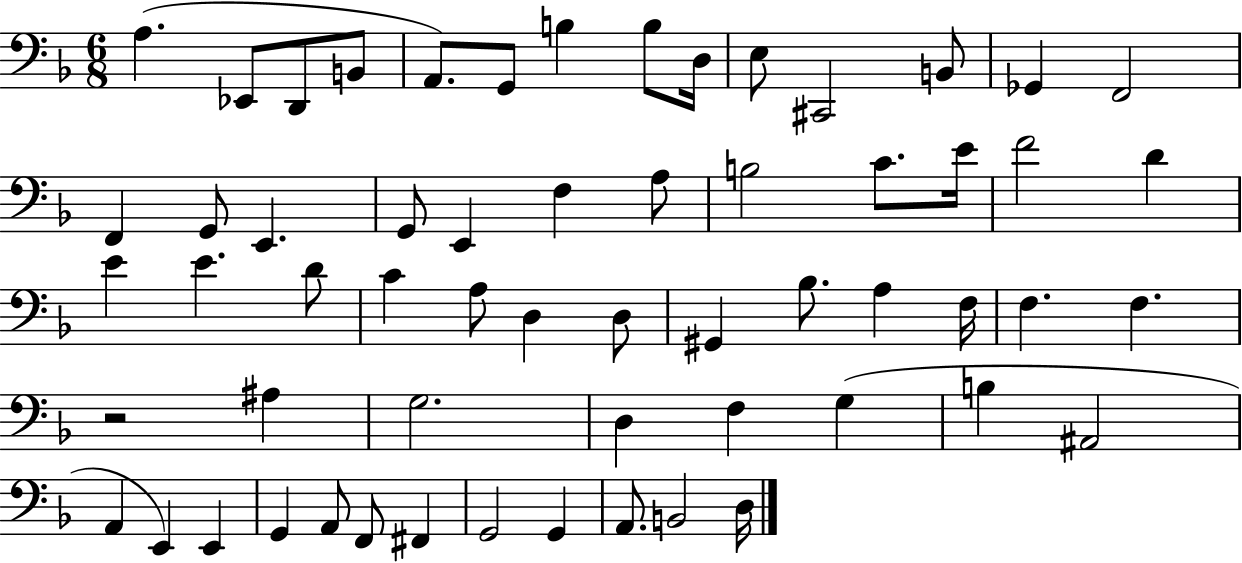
A3/q. Eb2/e D2/e B2/e A2/e. G2/e B3/q B3/e D3/s E3/e C#2/h B2/e Gb2/q F2/h F2/q G2/e E2/q. G2/e E2/q F3/q A3/e B3/h C4/e. E4/s F4/h D4/q E4/q E4/q. D4/e C4/q A3/e D3/q D3/e G#2/q Bb3/e. A3/q F3/s F3/q. F3/q. R/h A#3/q G3/h. D3/q F3/q G3/q B3/q A#2/h A2/q E2/q E2/q G2/q A2/e F2/e F#2/q G2/h G2/q A2/e. B2/h D3/s